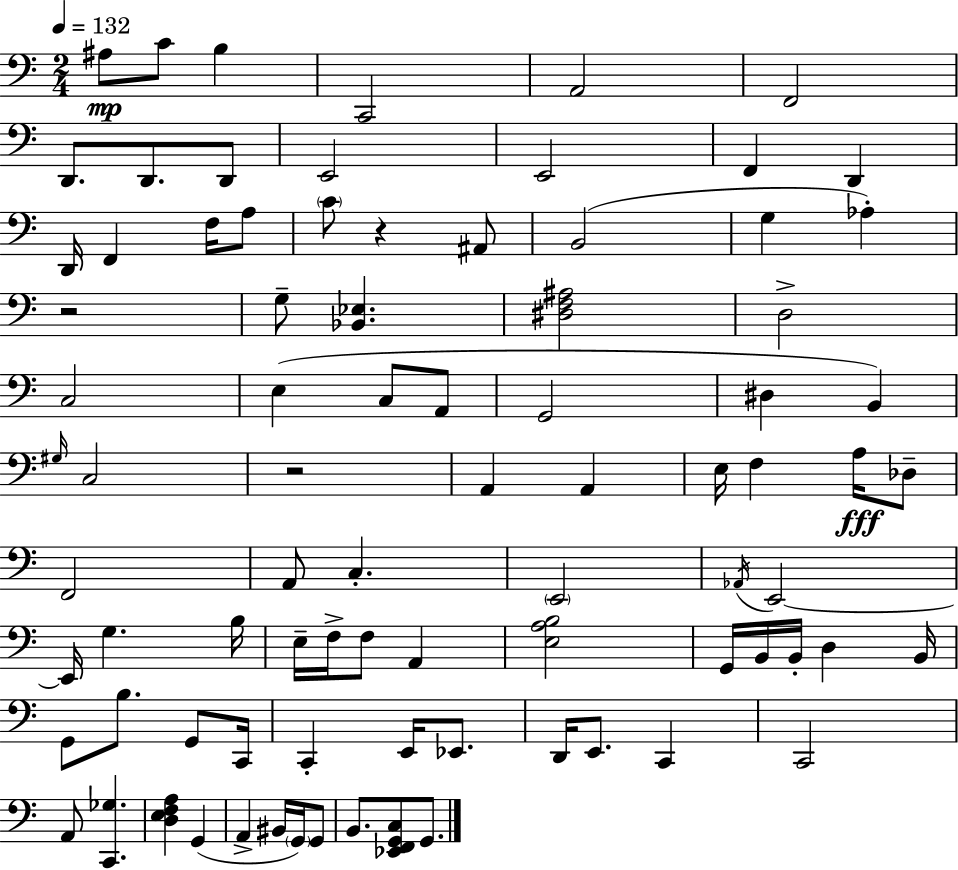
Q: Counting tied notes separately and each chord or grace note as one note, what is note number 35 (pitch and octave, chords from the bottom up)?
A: C3